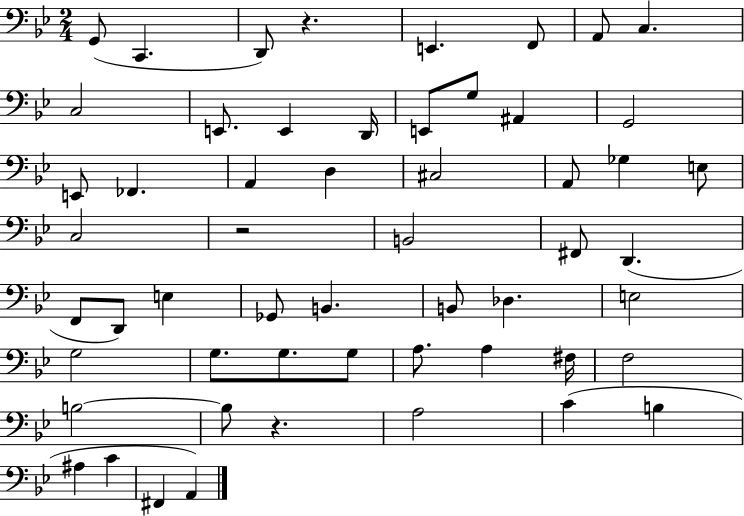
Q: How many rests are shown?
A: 3